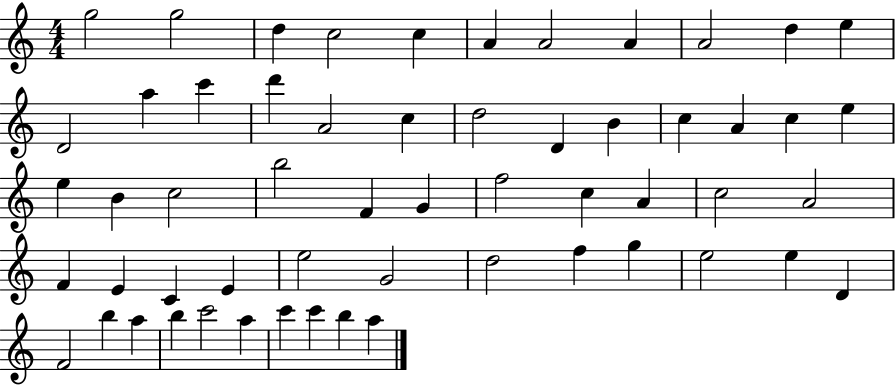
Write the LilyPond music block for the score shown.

{
  \clef treble
  \numericTimeSignature
  \time 4/4
  \key c \major
  g''2 g''2 | d''4 c''2 c''4 | a'4 a'2 a'4 | a'2 d''4 e''4 | \break d'2 a''4 c'''4 | d'''4 a'2 c''4 | d''2 d'4 b'4 | c''4 a'4 c''4 e''4 | \break e''4 b'4 c''2 | b''2 f'4 g'4 | f''2 c''4 a'4 | c''2 a'2 | \break f'4 e'4 c'4 e'4 | e''2 g'2 | d''2 f''4 g''4 | e''2 e''4 d'4 | \break f'2 b''4 a''4 | b''4 c'''2 a''4 | c'''4 c'''4 b''4 a''4 | \bar "|."
}